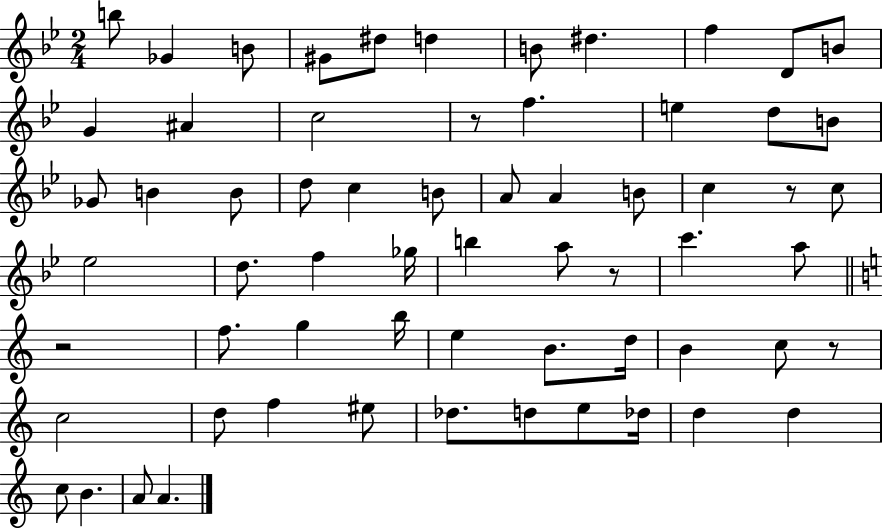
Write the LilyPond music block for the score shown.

{
  \clef treble
  \numericTimeSignature
  \time 2/4
  \key bes \major
  b''8 ges'4 b'8 | gis'8 dis''8 d''4 | b'8 dis''4. | f''4 d'8 b'8 | \break g'4 ais'4 | c''2 | r8 f''4. | e''4 d''8 b'8 | \break ges'8 b'4 b'8 | d''8 c''4 b'8 | a'8 a'4 b'8 | c''4 r8 c''8 | \break ees''2 | d''8. f''4 ges''16 | b''4 a''8 r8 | c'''4. a''8 | \break \bar "||" \break \key c \major r2 | f''8. g''4 b''16 | e''4 b'8. d''16 | b'4 c''8 r8 | \break c''2 | d''8 f''4 eis''8 | des''8. d''8 e''8 des''16 | d''4 d''4 | \break c''8 b'4. | a'8 a'4. | \bar "|."
}